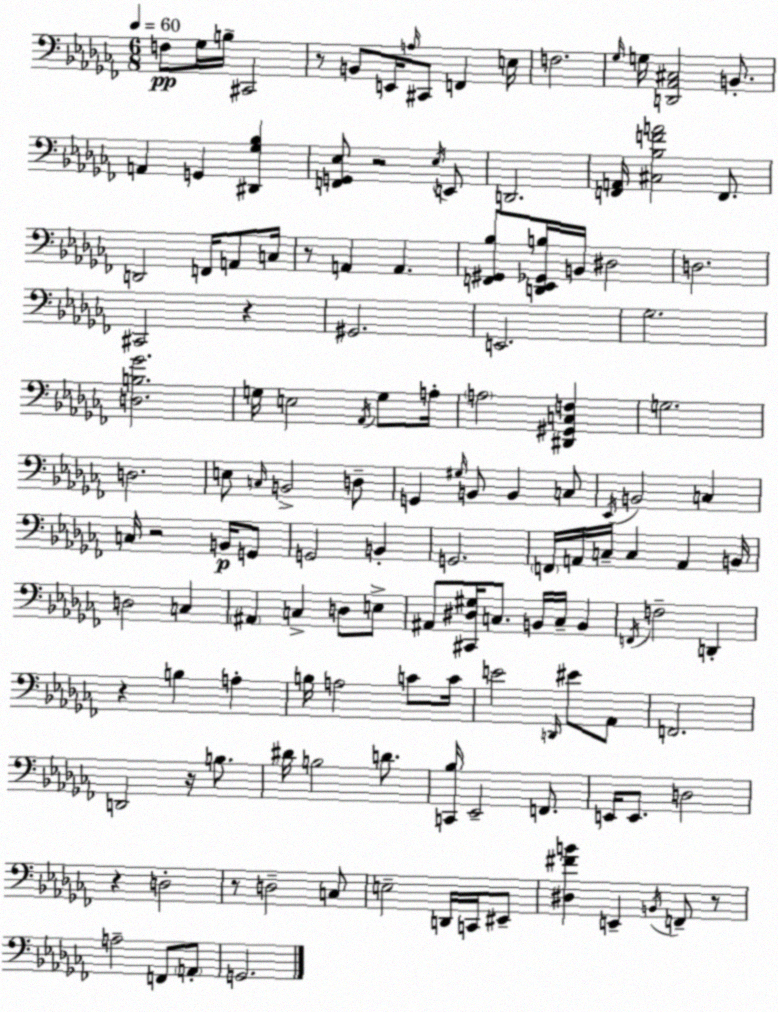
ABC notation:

X:1
T:
M:6/8
L:1/8
Q:1/4=60
K:Abm clef=bass
!pp!=F, G,/2 !tenuto!=B,/2 ^C,,4 | z =B,, =E,,/2 {=A,/2} ^C,, =F,,2 =E,/2 | =F,6 | {G,/2} =G,/2 [=D,,A,,^C,]4 .=B,,3/2 |
=A,,2 =G,,2 [^D,,_G,B,]2 | [=F,,=G,,E,] z4 {/E,/2} =E,, | =D,,6 | [=F,,=A,,]/2 [^C,B,=F=A]4 =F,,3/2 |
=D,,4 =F,,/2 =A,, =C,/2 | z =A,,2 =A,,3 | [=F,,^G,,B,] [=D,,E,,_G,,=B,]/2 =B,,/2 ^D,4 | =D,6 |
^C,,4 z2 | ^G,,6 | =E,,6 | G,6 |
[=D,=B,G]6 | =G,/2 =E,4 {/A,,/2} =G, .=A,/2 | =A,4 [^D,,^G,,=C,=F,]2 | =G,6 |
=D,6 | =E, {=C,/2} !accent!=B,,4 !tenuto!=D, | =G,,2 {^G,/2} =B,, =B,,2 =C, | {/E,,/2} =B,,4 =C,2 |
=C,/2 z4 !p!=B,,/2 =G,, | =G,,4 .=B,,2 | =G,,6 | =F,,/2 =A,,/2 !tenuto!=C,/2 =C,2 =A,,2 =B,,/2 |
=D,4 =C,2 | ^A,,2 !accent!=C,2 =D, !accent!=E, | ^A,, [^C,,^D,^G,]/2 =C,3/2 =B,,/2 !tenuto!=C,/2 =B,,2 | {/=F,,/2} !tenuto!=F,4 .=D,,2 |
z2 =B,2 .=A,2 | =B,/2 =A,4 =C =C/2 | =E4 {=D,,/2} ^E A,, | =F,,6 |
=D,,4 z/2 =B,3/2 | ^D/2 =B,4 =D3/2 | [=C,,B,]/2 !tenuto!E,,4 =F,,3/2 | =E,,/2 =E,,3/2 =D,4 |
z2 .=D,4 | z !tenuto!=D,4 =C, | !tenuto!=E,4 =D,,/2 =C,,/2 !tenuto!^E,, | [^D,^F=B]2 !tenuto!=E,,2 {/=B,,/2} !tenuto!=F,, z |
!tenuto!=A,4 =F,, .=A,, | =G,,6 |]